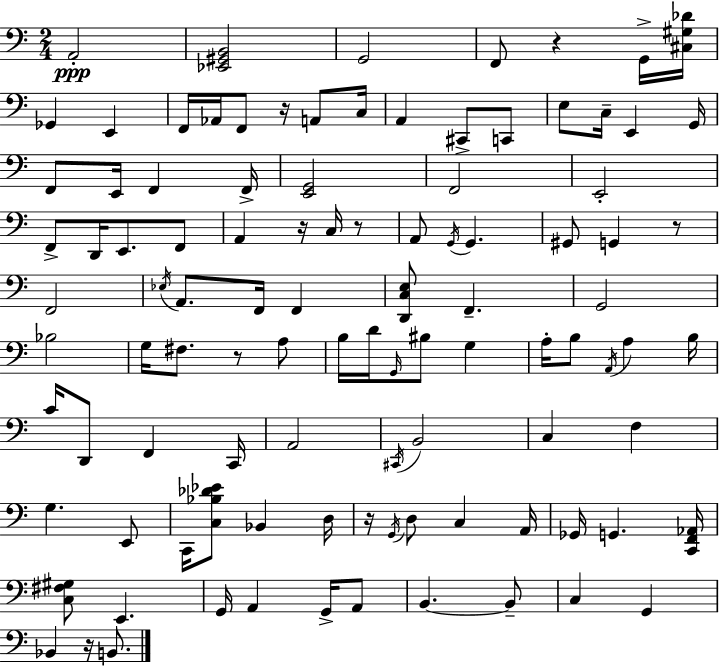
{
  \clef bass
  \numericTimeSignature
  \time 2/4
  \key a \minor
  a,2-.\ppp | <ees, gis, b,>2 | g,2 | f,8 r4 g,16-> <cis gis des'>16 | \break ges,4 e,4 | f,16 aes,16 f,8 r16 a,8 c16 | a,4 cis,8-> c,8 | e8 c16-- e,4 g,16 | \break f,8 e,16 f,4 f,16-> | <e, g,>2 | f,2 | e,2-. | \break f,8-> d,16 e,8. f,8 | a,4 r16 c16 r8 | a,8 \acciaccatura { g,16 } g,4. | gis,8 g,4 r8 | \break f,2 | \acciaccatura { ees16 } a,8. f,16 f,4 | <d, c e>8 f,4.-- | g,2 | \break bes2 | g16 fis8. r8 a8 | b16 d'16 \grace { g,16 } bis8 g4 | a16-. b8 \acciaccatura { a,16 } a4 b16 | \break c'16 d,8 f,4 c,16 | a,2 | \acciaccatura { cis,16 } b,2 | c4 f4 | \break g4. e,8 | c,16 <c bes des' ees'>8 bes,4 d16 | r16 \acciaccatura { g,16 } d8 c4 a,16 | ges,16 g,4. <c, f, aes,>16 | \break <c fis gis>8 e,4. | g,16 a,4 g,16-> a,8 | b,4.~ b,8-- | c4 g,4 | \break bes,4 r16 b,8. | \bar "|."
}